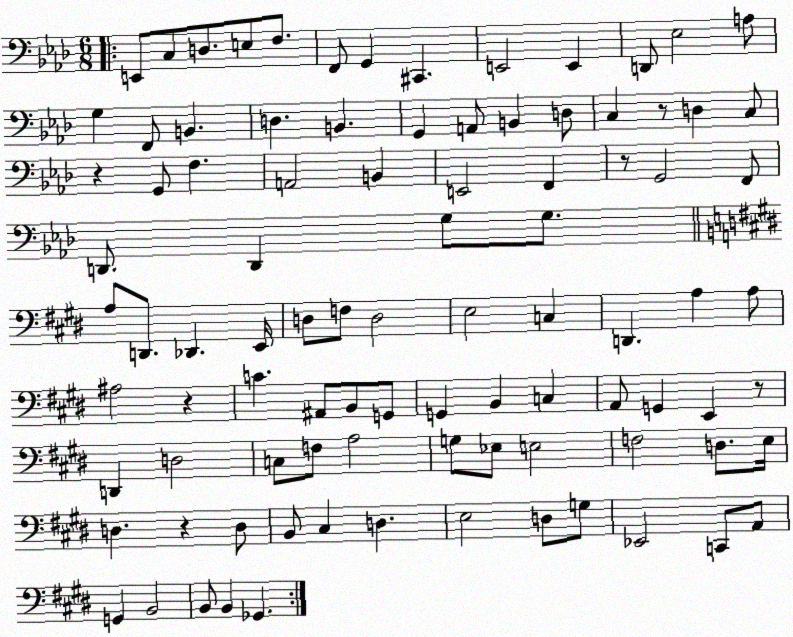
X:1
T:
M:6/8
L:1/8
K:Ab clef=bass
|: =E,, C, =D,3/2 =E, F,3/2 | F,, G,,2 ^C,,3 | =E,,4 =E,,2 | =D,, E,4 =A, |
G,2 F,, =B,,3 | =D,3 =B,,3 | G,,2 =A,, =B,,2 =D, | C,2 z =D,2 C, |
z2 G,, F,3 | =A,,4 =B,,2 | =E,,4 F,,2 | z G,,4 F,, |
=D,,3/2 =D,,2 G, G,3/2 ||
K:E clef=bass
A, =D,,3/2 _D,,3 E,,/2 | =D, =F, =D,4 | E,4 =C,2 | =D,,3 A,2 A, |
^A,4 z2 | =C3 ^A,, B,, =G,, | =G,,2 B,,2 =C,2 | A,, =G,,2 E,,2 z |
=D,,2 =D,4 | =C, =F, A,4 | =G, _E, =E,4 | =F,4 =D,3/2 E,/2 |
=D,3 z2 =D, | B,, C,2 =D,3 | E,4 =D, =G, | _E,,4 =C,, A,, |
=G,,2 B,,4 | B,, B,,2 _G,,3 :|